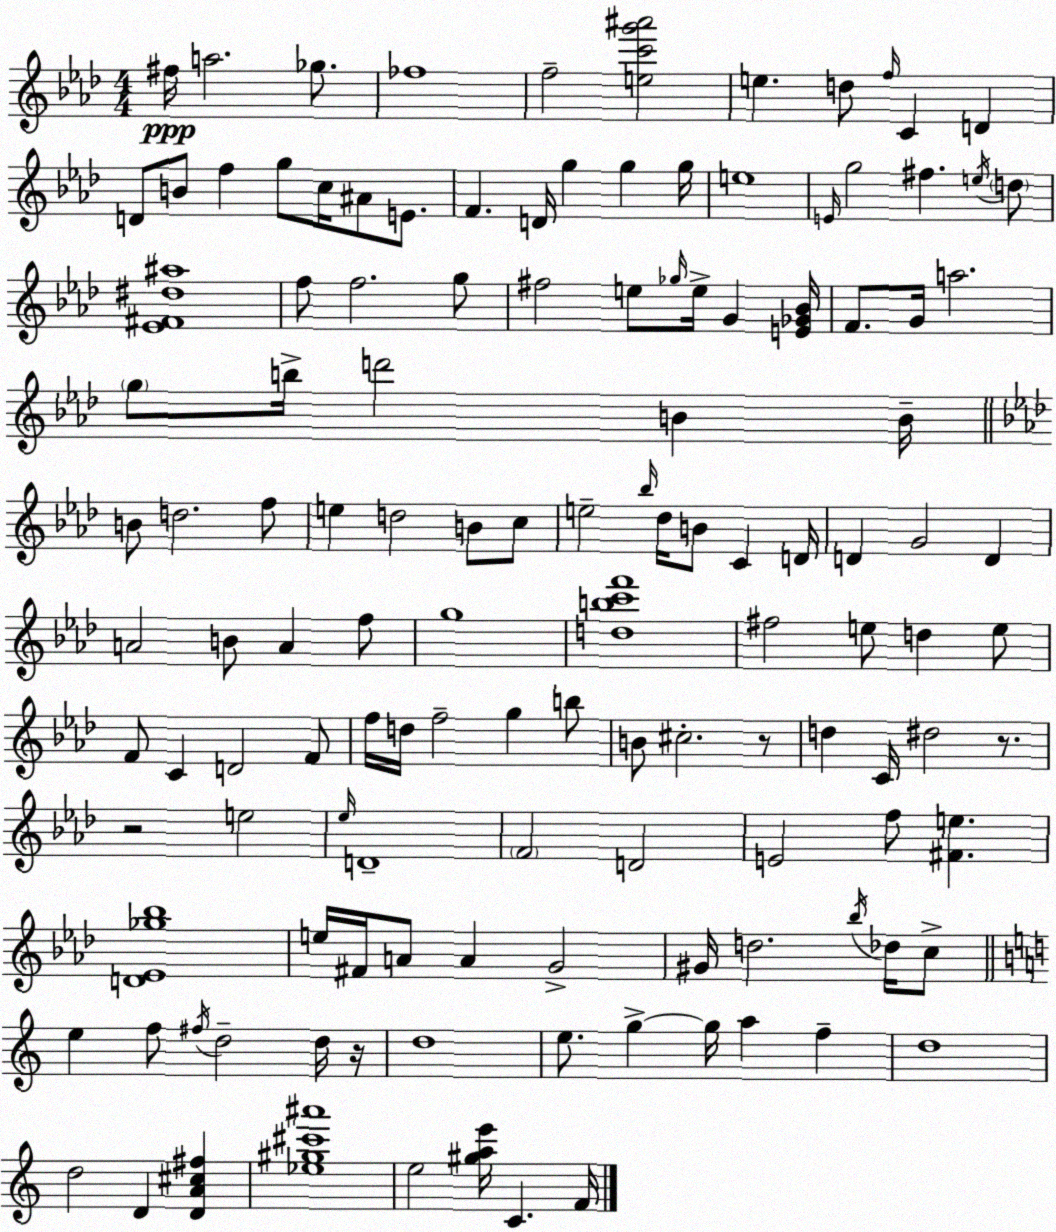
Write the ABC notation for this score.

X:1
T:
M:4/4
L:1/8
K:Ab
!ppp!^f/2 =a6 _g3/2 | _f8 | !tenuto!f4 [=ec'g'^a']4 | =e3 =d {f/2} C2 =D2 |
=D =B f2 g c/2 ^A =E3/2 | F3 =D/2 g2 g2 g/2 | =e8 | {=E/2} g4 ^f3 {/=e/2} =d |
[E^F^d^a]8 | f f6 g | ^f4 =e {_g/2} !accent!=e/2 =G2 [=E_GB]/2 | F3/2 G/2 =a6 |
g !accent!=b/2 =d'4 =B2 !tenuto!=B/2 ||
K:Ab
=B =d6 f | =e2 =d4 =B c | !tenuto!=e4 {b/2} d/2 =B C2 =D/2 | =D2 G4 =D2 |
=A4 =B =A2 f | g8 | [=d=bc'f']8 | ^f4 =e =d2 =e |
F C2 =D4 F | f/2 =d/2 !tenuto!f4 g2 =b | =B .^c6 z | =d2 C/2 ^d4 z3/2 |
z4 =e4 | {e/2} !tenuto!=D8 | F4 =D4 | =E4 f [^F=e]3 |
[=DE_gb]8 | =e/2 ^F/2 =A =A2 !accent!G4 | ^G/2 =d6 {/b/2} _d/2 !accent!c ||
K:Am
e2 f {/^f/2} !tenuto!d4 d/2 z/2 | d8 | e3/2 !accent!g2- g/2 a2 !tenuto!f2 | d8 |
d4 D2 [DA^c^f]2 | [_e^g^c'^a']8 | e4 [^gae']/2 C3 F/2 |]